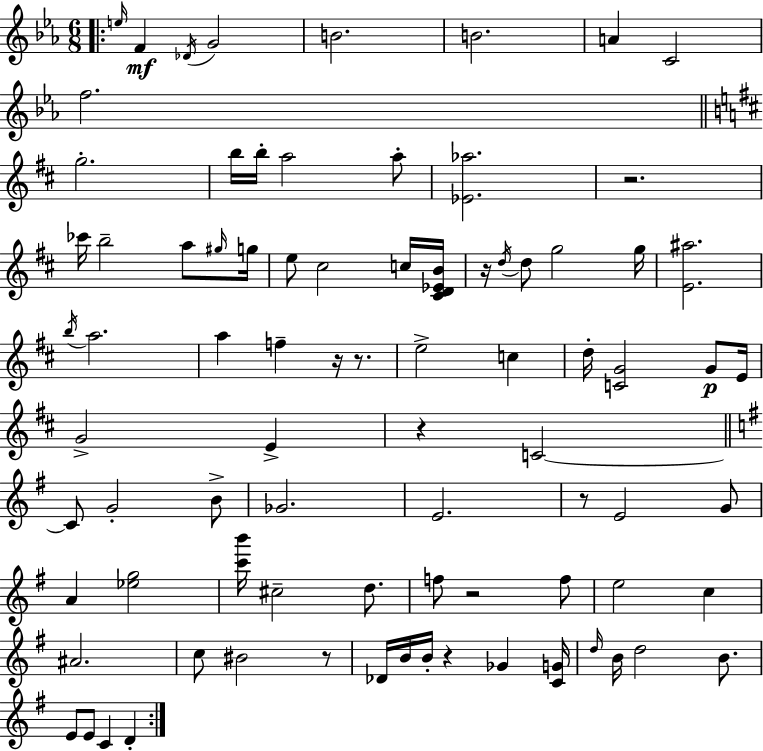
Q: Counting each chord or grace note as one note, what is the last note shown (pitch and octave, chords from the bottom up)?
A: D4